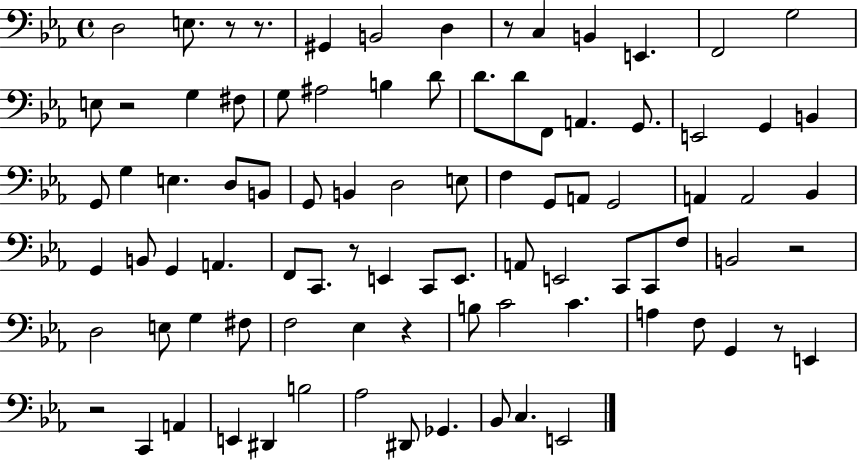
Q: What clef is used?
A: bass